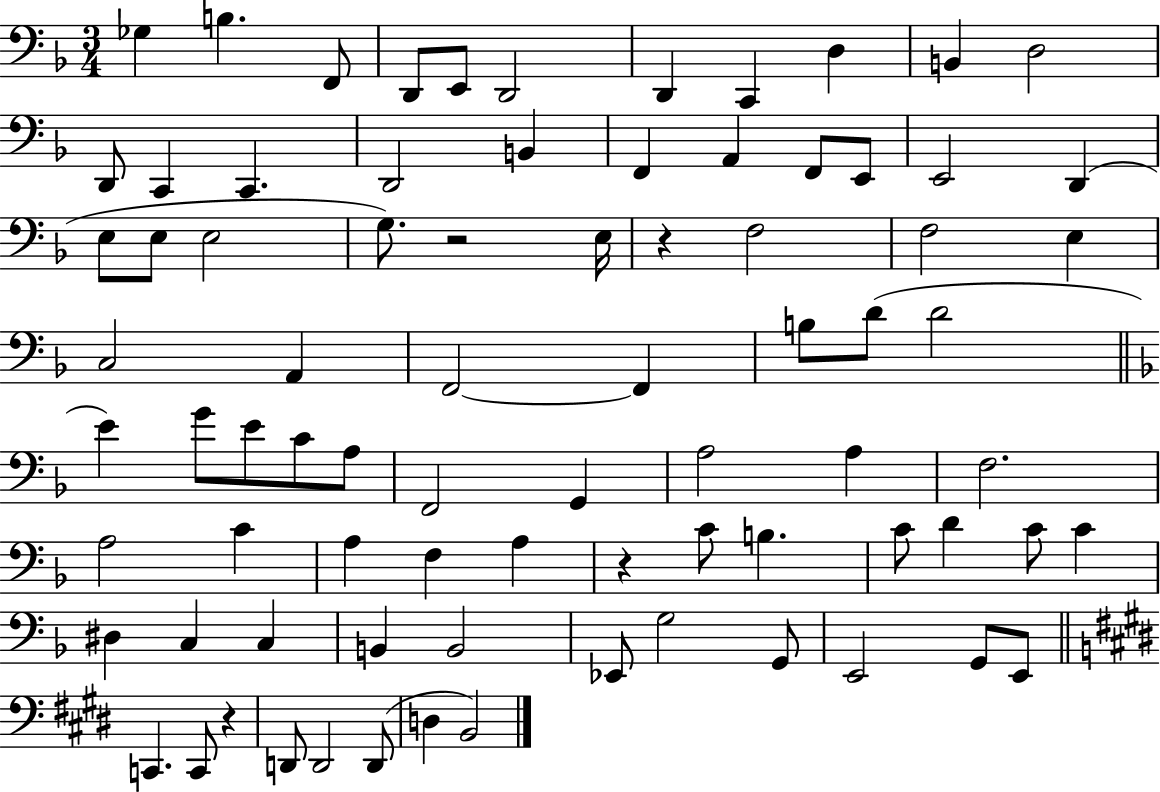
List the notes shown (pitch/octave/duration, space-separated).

Gb3/q B3/q. F2/e D2/e E2/e D2/h D2/q C2/q D3/q B2/q D3/h D2/e C2/q C2/q. D2/h B2/q F2/q A2/q F2/e E2/e E2/h D2/q E3/e E3/e E3/h G3/e. R/h E3/s R/q F3/h F3/h E3/q C3/h A2/q F2/h F2/q B3/e D4/e D4/h E4/q G4/e E4/e C4/e A3/e F2/h G2/q A3/h A3/q F3/h. A3/h C4/q A3/q F3/q A3/q R/q C4/e B3/q. C4/e D4/q C4/e C4/q D#3/q C3/q C3/q B2/q B2/h Eb2/e G3/h G2/e E2/h G2/e E2/e C2/q. C2/e R/q D2/e D2/h D2/e D3/q B2/h